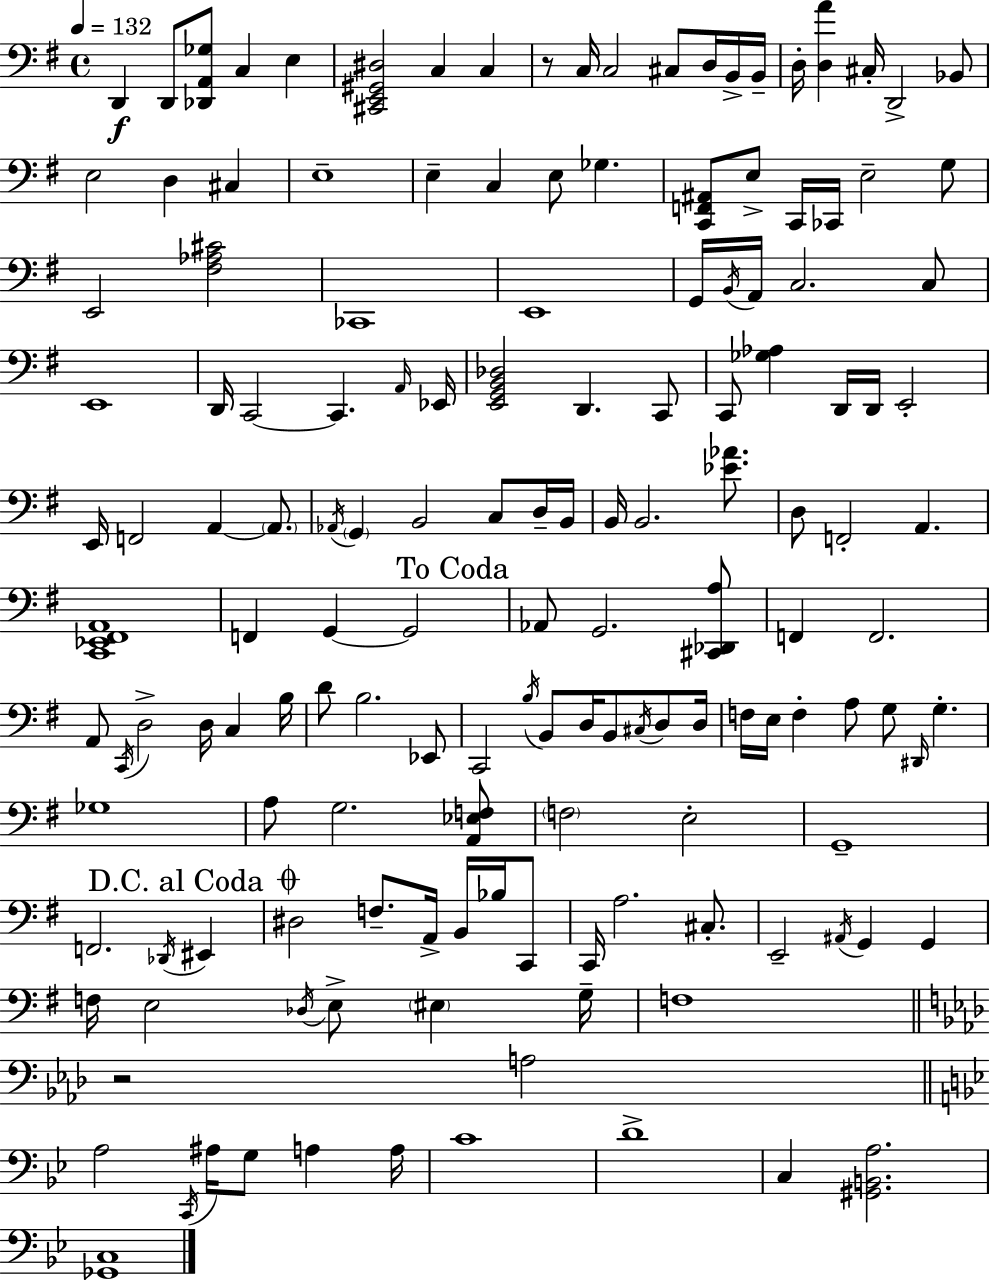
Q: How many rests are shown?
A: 2